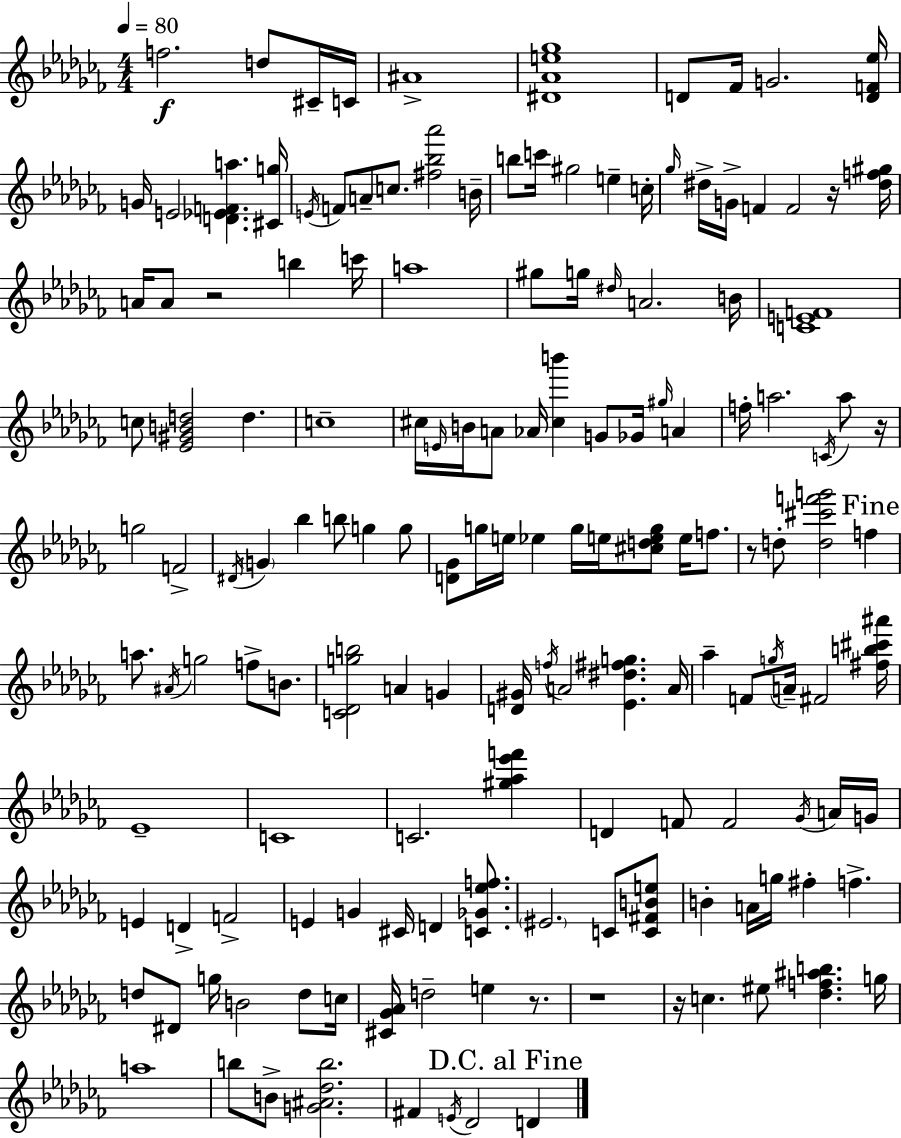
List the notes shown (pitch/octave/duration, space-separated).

F5/h. D5/e C#4/s C4/s A#4/w [D#4,Ab4,E5,Gb5]/w D4/e Fb4/s G4/h. [D4,F4,Eb5]/s G4/s E4/h [D4,Eb4,F4,A5]/q. [C#4,G5]/s {E4/s} F4/e A4/e C5/e. [F#5,Bb5,Ab6]/h B4/s B5/e C6/s G#5/h E5/q C5/s {Gb5/s} D#5/s G4/s F4/q F4/h R/s [D#5,F5,G#5]/s A4/s A4/e R/h B5/q C6/s A5/w G#5/e G5/s {D#5/s} A4/h. B4/s [C4,E4,F4]/w C5/e [Eb4,G#4,B4,D5]/h D5/q. C5/w C#5/s {E4/s} B4/s A4/e Ab4/s [C#5,B6]/q G4/e Gb4/s {G#5/s} A4/q F5/s A5/h. {C4/s} A5/e R/s G5/h F4/h {D#4/s} G4/q Bb5/q B5/e G5/q G5/e [D4,Gb4]/e G5/s E5/s Eb5/q G5/s E5/s [C#5,D5,E5,G5]/e E5/s F5/e. R/e D5/e [D5,C#6,F6,G6]/h F5/q A5/e. {A#4/s} G5/h F5/e B4/e. [C4,Db4,G5,B5]/h A4/q G4/q [D4,G#4]/s {F5/s} A4/h [Eb4,D#5,F#5,G5]/q. A4/s Ab5/q F4/e {G5/s} A4/s F#4/h [F#5,B5,C#6,A#6]/s Eb4/w C4/w C4/h. [G#5,Ab5,Eb6,F6]/q D4/q F4/e F4/h {Gb4/s} A4/s G4/s E4/q D4/q F4/h E4/q G4/q C#4/s D4/q [C4,Gb4,Eb5,F5]/e. E#4/h. C4/e [C4,F#4,B4,E5]/e B4/q A4/s G5/s F#5/q F5/q. D5/e D#4/e G5/s B4/h D5/e C5/s [C#4,Gb4,Ab4]/s D5/h E5/q R/e. R/w R/s C5/q. E#5/e [Db5,F5,A#5,B5]/q. G5/s A5/w B5/e B4/e [G4,A#4,Db5,B5]/h. F#4/q {E4/s} Db4/h D4/q